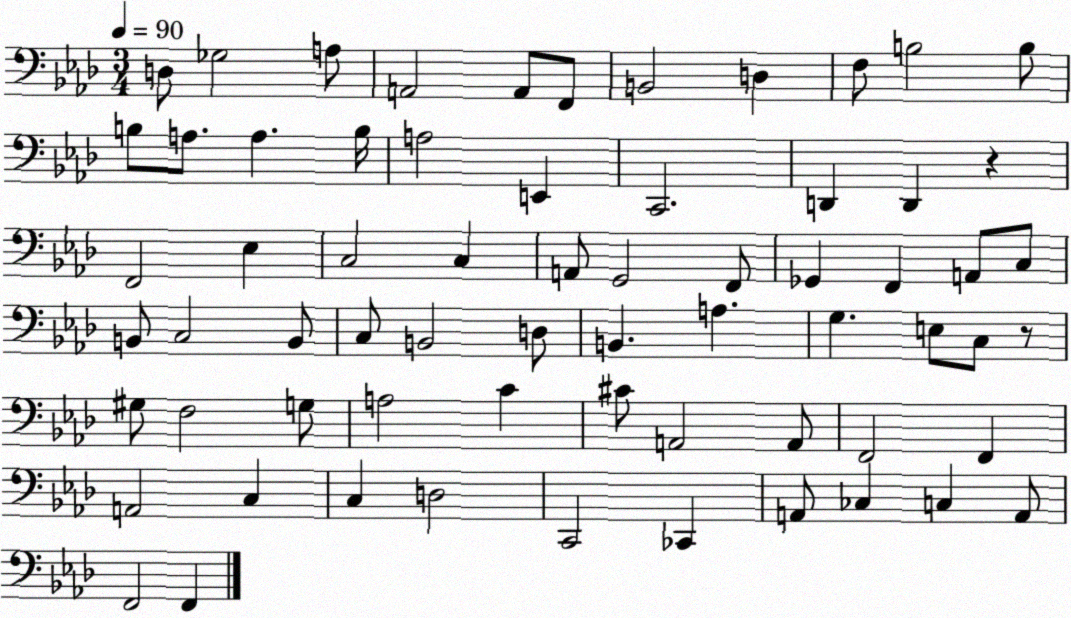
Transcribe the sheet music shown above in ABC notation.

X:1
T:
M:3/4
L:1/8
Q:1/4=90
K:Ab clef=bass
=D, _G,4 =A, | =A,,4 =A,, F,, | =B,,4 =D,2 | F, =B,4 =B, |
=B, =A,3/2 =A,3 =B,/2 | =A,4 =E,,2 | C,,6 | =D,,2 =D,,2 z2 |
F,,4 E,2 | C,4 C,2 | =A,, G,,4 F,, | _G,,2 F,,2 =A,, C, |
=B,, C,4 =B,, | C, =B,,4 =D, | =B,,3 =A,3 | G,3 =E, C, z |
^G, F,4 =G, | =A,4 C2 | ^C =A,,4 =A,, | F,,4 F,,2 |
=A,,4 C,2 | C,2 =D,4 | C,,4 _C,,2 | =A,, _C,2 =C,2 =A,, |
F,,4 F,,2 |]